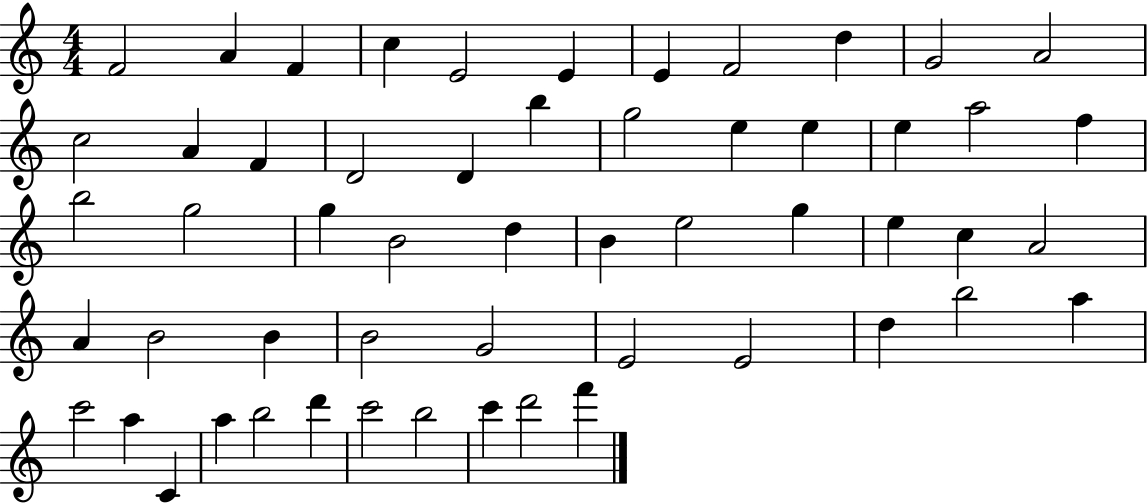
F4/h A4/q F4/q C5/q E4/h E4/q E4/q F4/h D5/q G4/h A4/h C5/h A4/q F4/q D4/h D4/q B5/q G5/h E5/q E5/q E5/q A5/h F5/q B5/h G5/h G5/q B4/h D5/q B4/q E5/h G5/q E5/q C5/q A4/h A4/q B4/h B4/q B4/h G4/h E4/h E4/h D5/q B5/h A5/q C6/h A5/q C4/q A5/q B5/h D6/q C6/h B5/h C6/q D6/h F6/q